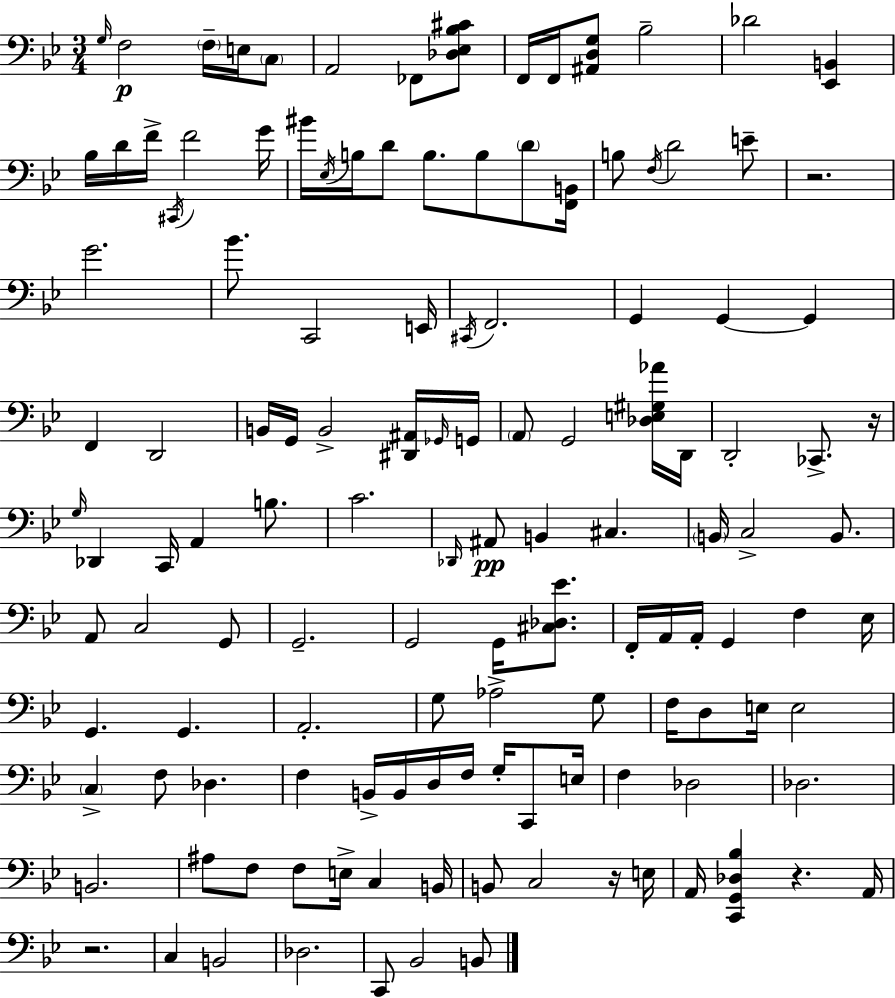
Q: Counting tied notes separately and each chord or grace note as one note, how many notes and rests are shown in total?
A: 129